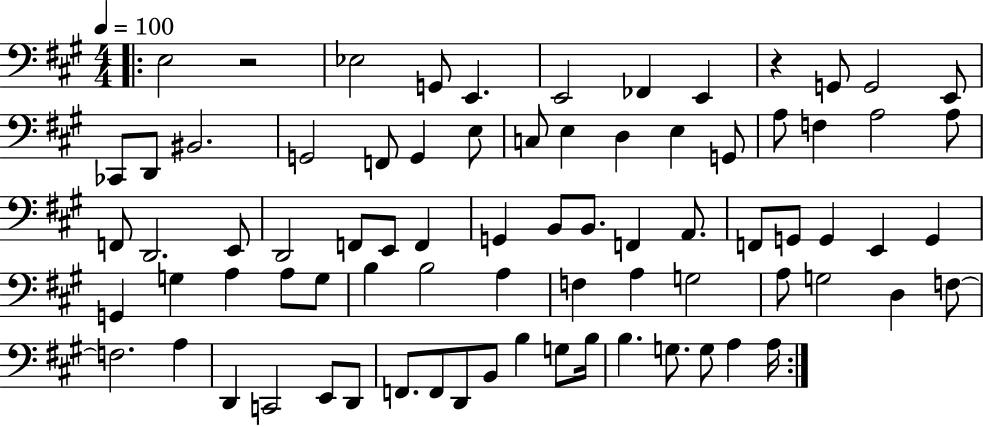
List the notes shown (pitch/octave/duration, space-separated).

E3/h R/h Eb3/h G2/e E2/q. E2/h Fb2/q E2/q R/q G2/e G2/h E2/e Cb2/e D2/e B#2/h. G2/h F2/e G2/q E3/e C3/e E3/q D3/q E3/q G2/e A3/e F3/q A3/h A3/e F2/e D2/h. E2/e D2/h F2/e E2/e F2/q G2/q B2/e B2/e. F2/q A2/e. F2/e G2/e G2/q E2/q G2/q G2/q G3/q A3/q A3/e G3/e B3/q B3/h A3/q F3/q A3/q G3/h A3/e G3/h D3/q F3/e F3/h. A3/q D2/q C2/h E2/e D2/e F2/e. F2/e D2/e B2/e B3/q G3/e B3/s B3/q. G3/e. G3/e A3/q A3/s